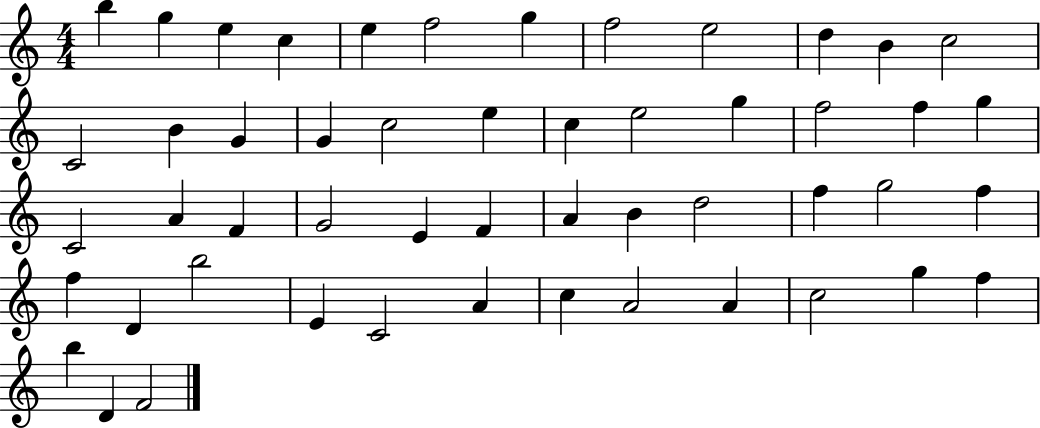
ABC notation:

X:1
T:
M:4/4
L:1/8
K:C
b2 g2 e2 c2 | e2 f4 g2 | f4 e4 | d2 B2 c4 |
C4 B2 G2 | G2 c4 e2 | c2 e4 g2 | f4 f2 g2 |
C4 A2 F2 | G4 E2 F2 | A2 B2 d4 | f2 g4 f2 |
f2 D2 b4 | E2 C4 A2 | c2 A4 A2 | c4 g2 f2 |
b2 D2 F4 |]